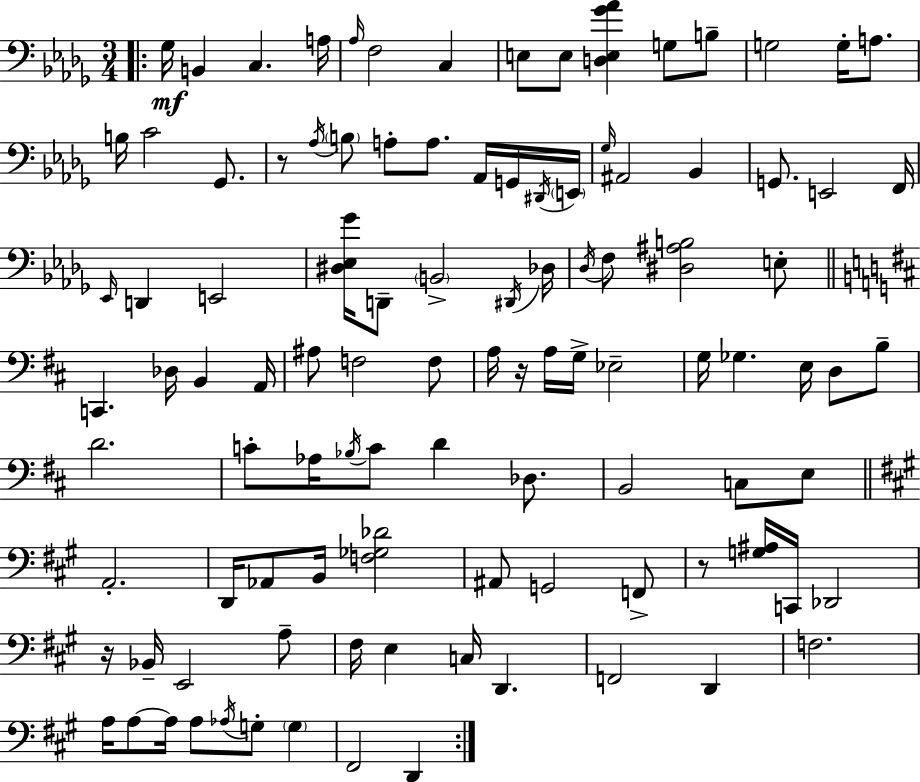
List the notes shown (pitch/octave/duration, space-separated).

Gb3/s B2/q C3/q. A3/s {Ab3/s} F3/h C3/q E3/e E3/e [D3,E3,Gb4,Ab4]/q G3/e B3/e G3/h G3/s A3/e. B3/s C4/h Gb2/e. R/e {Ab3/s} B3/e A3/e A3/e. Ab2/s G2/s {D#2/s} E2/s {Gb3/s} A#2/h Bb2/q G2/e. E2/h F2/s {Eb2/s} D2/q E2/h [D#3,Eb3,Gb4]/s D2/e B2/h {D#2/s} Db3/s {Db3/s} F3/e [D#3,A#3,B3]/h E3/e C2/q. Db3/s B2/q A2/s A#3/e F3/h F3/e A3/s R/s A3/s G3/s Eb3/h G3/s Gb3/q. E3/s D3/e B3/e D4/h. C4/e Ab3/s {Bb3/s} C4/e D4/q Db3/e. B2/h C3/e E3/e A2/h. D2/s Ab2/e B2/s [F3,Gb3,Db4]/h A#2/e G2/h F2/e R/e [G3,A#3]/s C2/s Db2/h R/s Bb2/s E2/h A3/e F#3/s E3/q C3/s D2/q. F2/h D2/q F3/h. A3/s A3/e A3/s A3/e {Ab3/s} G3/e G3/q F#2/h D2/q